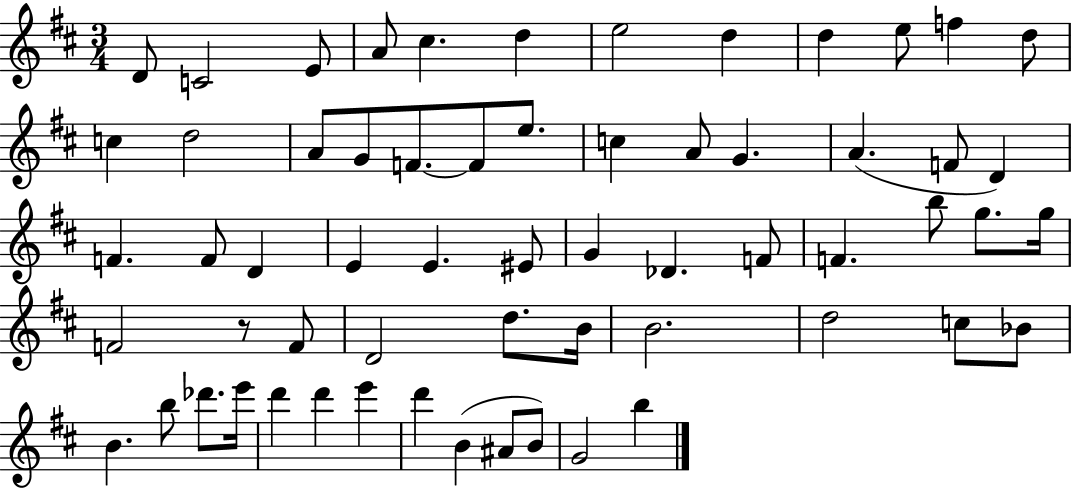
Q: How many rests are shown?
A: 1